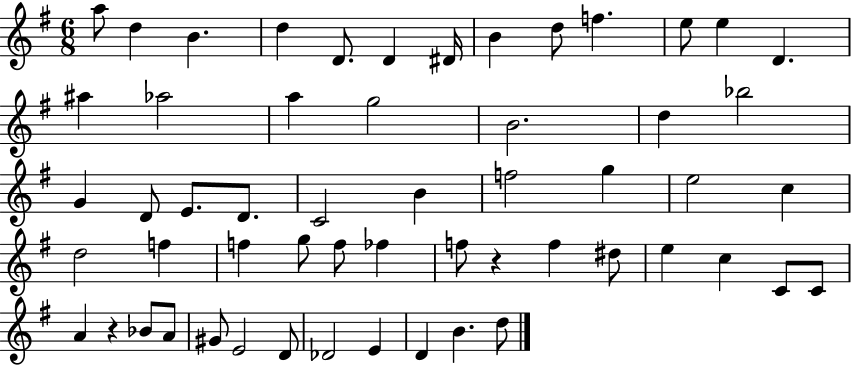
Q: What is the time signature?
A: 6/8